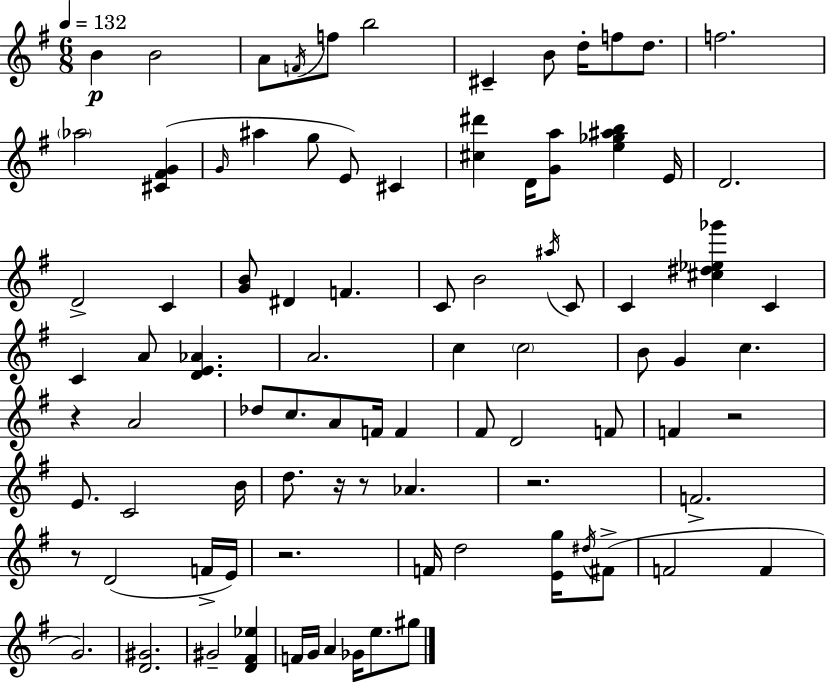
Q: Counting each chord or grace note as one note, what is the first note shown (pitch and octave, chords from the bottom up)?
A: B4